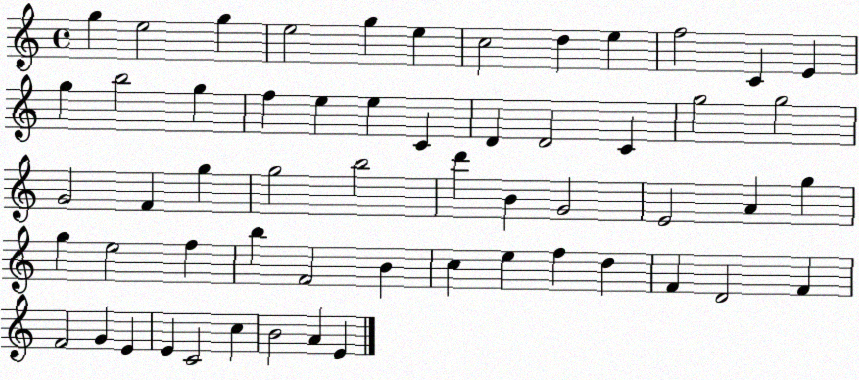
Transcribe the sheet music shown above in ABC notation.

X:1
T:
M:C
L:1/8
K:C
g2 e4 g2 | e4 g2 e2 | c4 d2 e2 | f4 C2 E2 |
g2 b4 g2 | f2 e2 e2 C2 | D2 D4 C2 | g4 g4 |
G4 F2 g2 | g4 b4 | d'2 B2 G4 | E4 A2 g2 |
g2 e4 f2 | b2 F4 B2 | c2 e2 f2 d2 | F2 D4 F2 |
F4 G2 E2 | E2 C4 c2 | B4 A2 E2 |]